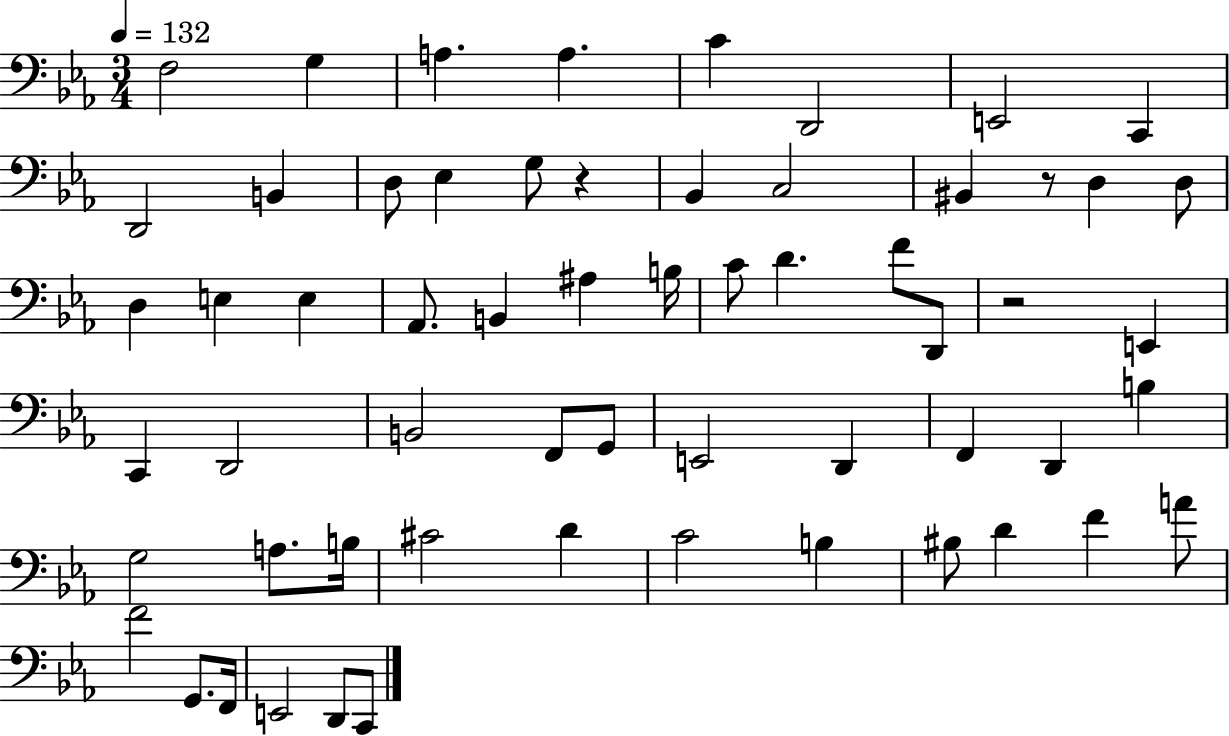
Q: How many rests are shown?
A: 3